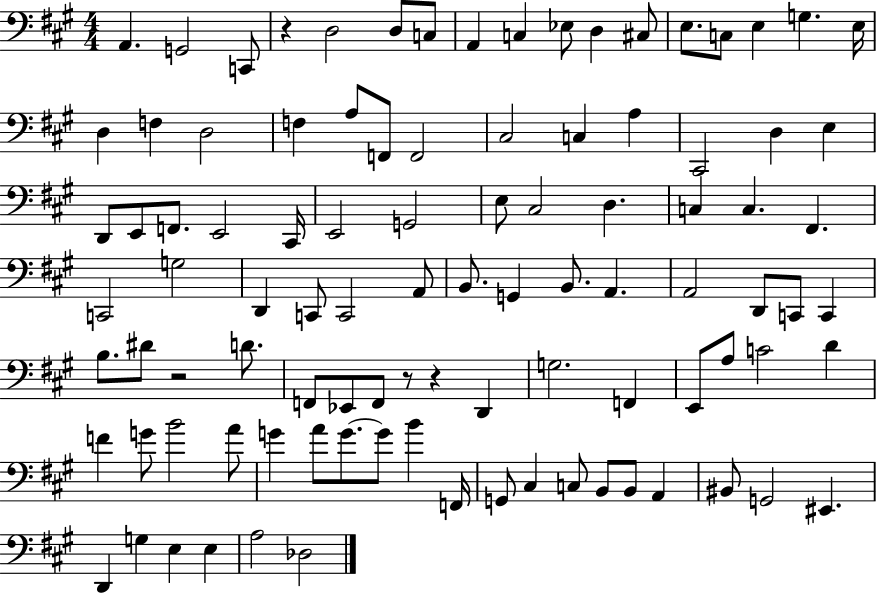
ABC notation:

X:1
T:
M:4/4
L:1/8
K:A clef=bass
A,,3 =G,,4 =C,, | z2 D,4 D, =C, | A,,2 =C,2 _E, D,2 ^C, | E,3/2 =C, E,2 =G,3 E,/2 |
D,2 =F,2 D,4 | =F,2 A, =F,, =F,,4 | C,4 =C,2 A,2 | C,,4 D,2 E,2 |
D,, E,, =F,,3/2 E,,4 C,,/2 | E,,4 =G,,4 | E, C,4 D,3 | =C,2 =C,3 F,,3 |
=C,,4 =G,4 | D,,2 =C,, =C,,4 A,, | B,,3/2 =G,,2 B,,3/2 A,,3 | A,,4 D,, =C,, =C,,2 |
B,3/2 ^D z4 =D3/2 | =F,, _E,, =F,, z z2 D,,2 | =G,6 =F,,2 | E,, A, =C4 D2 |
=F2 =G B4 A | =G2 A =G3/2- =G B2 =F,,/2 | =G,, C,2 =C, B,, B,, A,,2 | ^B,, =G,,4 ^E,,3 |
D,,2 =G,2 E,2 E,2 | A,4 _D,4 |]